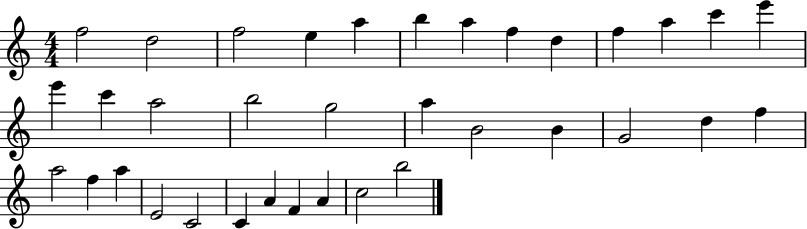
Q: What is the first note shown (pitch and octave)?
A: F5